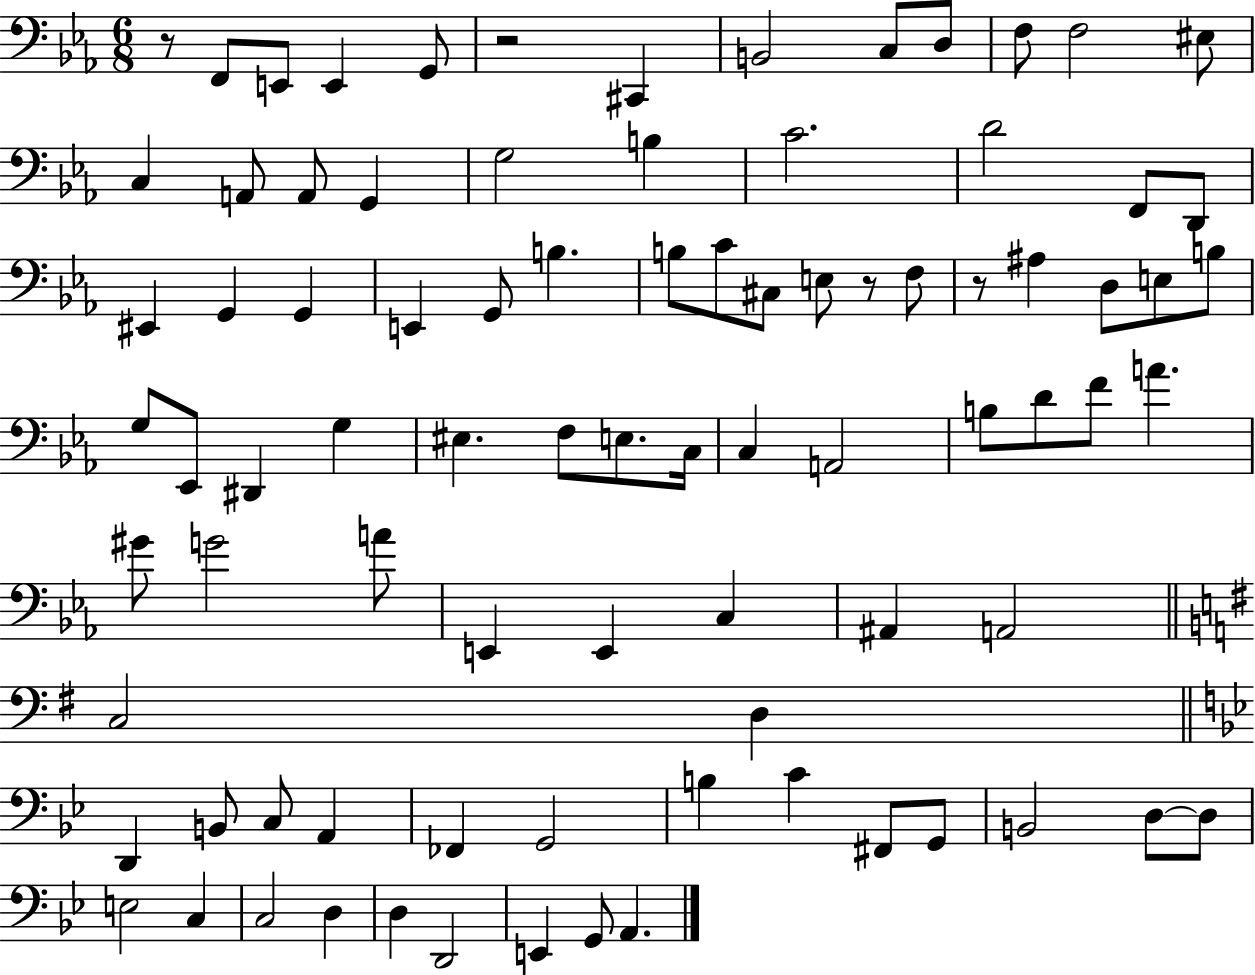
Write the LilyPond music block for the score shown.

{
  \clef bass
  \numericTimeSignature
  \time 6/8
  \key ees \major
  r8 f,8 e,8 e,4 g,8 | r2 cis,4 | b,2 c8 d8 | f8 f2 eis8 | \break c4 a,8 a,8 g,4 | g2 b4 | c'2. | d'2 f,8 d,8 | \break eis,4 g,4 g,4 | e,4 g,8 b4. | b8 c'8 cis8 e8 r8 f8 | r8 ais4 d8 e8 b8 | \break g8 ees,8 dis,4 g4 | eis4. f8 e8. c16 | c4 a,2 | b8 d'8 f'8 a'4. | \break gis'8 g'2 a'8 | e,4 e,4 c4 | ais,4 a,2 | \bar "||" \break \key g \major c2 d4 | \bar "||" \break \key bes \major d,4 b,8 c8 a,4 | fes,4 g,2 | b4 c'4 fis,8 g,8 | b,2 d8~ d8 | \break e2 c4 | c2 d4 | d4 d,2 | e,4 g,8 a,4. | \break \bar "|."
}